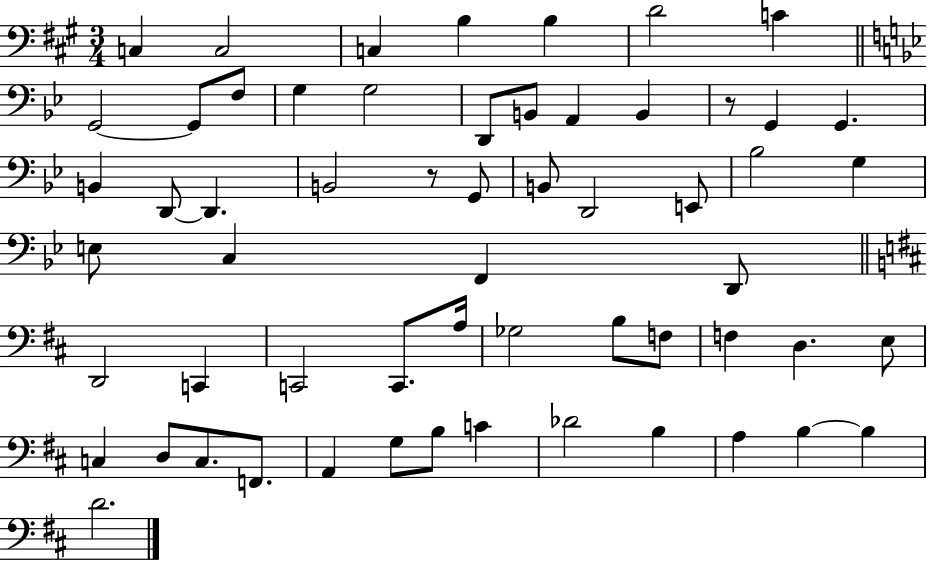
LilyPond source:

{
  \clef bass
  \numericTimeSignature
  \time 3/4
  \key a \major
  c4 c2 | c4 b4 b4 | d'2 c'4 | \bar "||" \break \key bes \major g,2~ g,8 f8 | g4 g2 | d,8 b,8 a,4 b,4 | r8 g,4 g,4. | \break b,4 d,8~ d,4. | b,2 r8 g,8 | b,8 d,2 e,8 | bes2 g4 | \break e8 c4 f,4 d,8 | \bar "||" \break \key d \major d,2 c,4 | c,2 c,8. a16 | ges2 b8 f8 | f4 d4. e8 | \break c4 d8 c8. f,8. | a,4 g8 b8 c'4 | des'2 b4 | a4 b4~ b4 | \break d'2. | \bar "|."
}